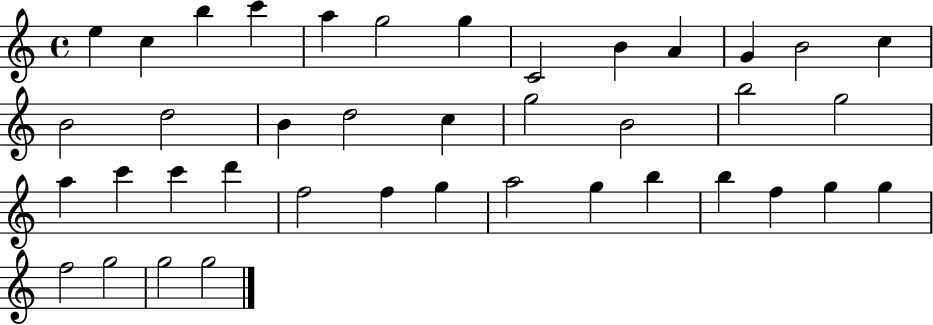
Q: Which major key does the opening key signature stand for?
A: C major